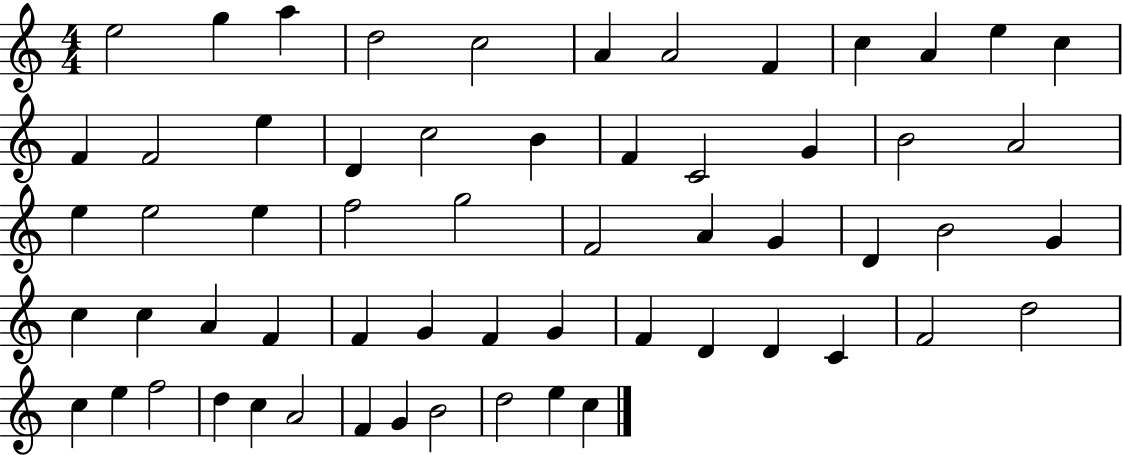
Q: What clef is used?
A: treble